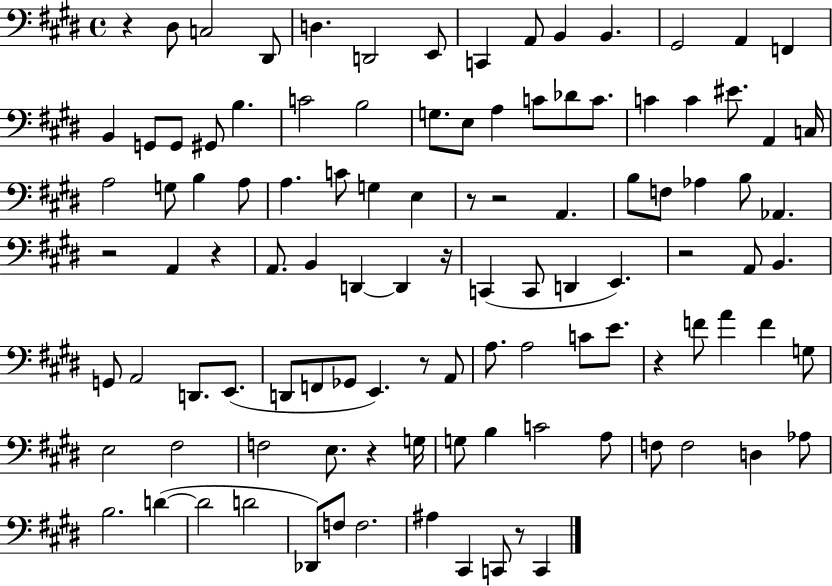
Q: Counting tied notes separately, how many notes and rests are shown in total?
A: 108